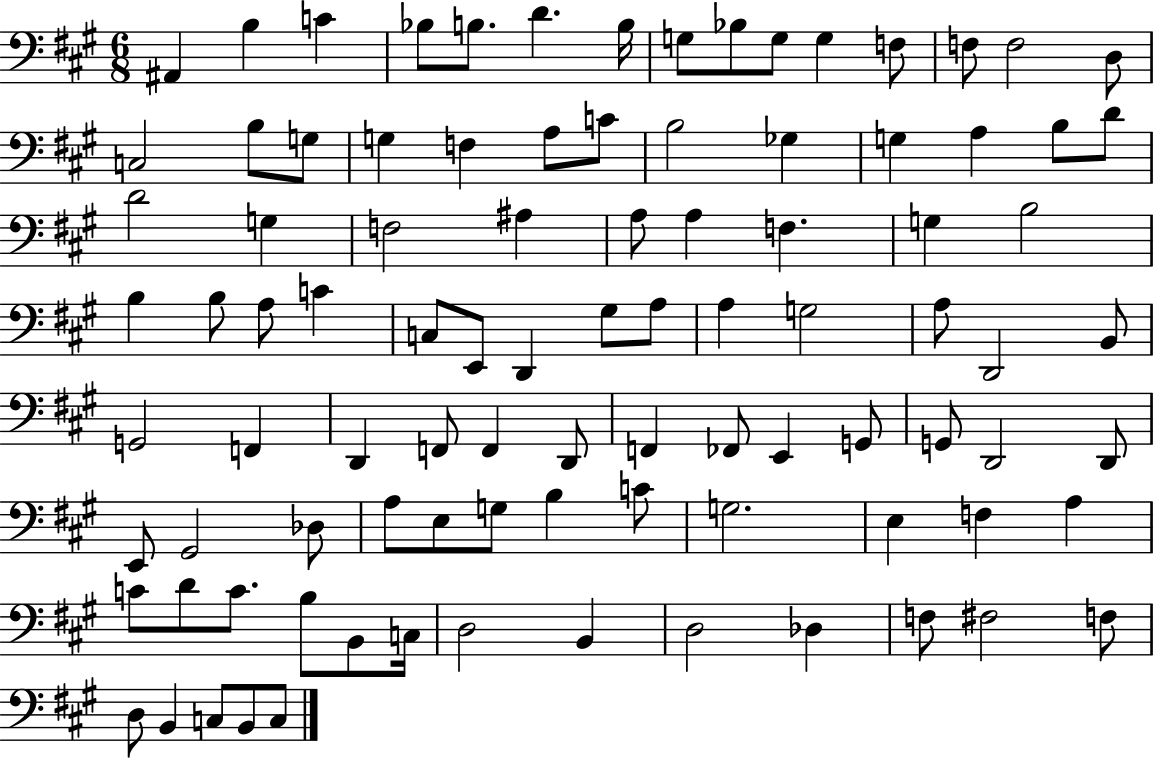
A#2/q B3/q C4/q Bb3/e B3/e. D4/q. B3/s G3/e Bb3/e G3/e G3/q F3/e F3/e F3/h D3/e C3/h B3/e G3/e G3/q F3/q A3/e C4/e B3/h Gb3/q G3/q A3/q B3/e D4/e D4/h G3/q F3/h A#3/q A3/e A3/q F3/q. G3/q B3/h B3/q B3/e A3/e C4/q C3/e E2/e D2/q G#3/e A3/e A3/q G3/h A3/e D2/h B2/e G2/h F2/q D2/q F2/e F2/q D2/e F2/q Fb2/e E2/q G2/e G2/e D2/h D2/e E2/e G#2/h Db3/e A3/e E3/e G3/e B3/q C4/e G3/h. E3/q F3/q A3/q C4/e D4/e C4/e. B3/e B2/e C3/s D3/h B2/q D3/h Db3/q F3/e F#3/h F3/e D3/e B2/q C3/e B2/e C3/e